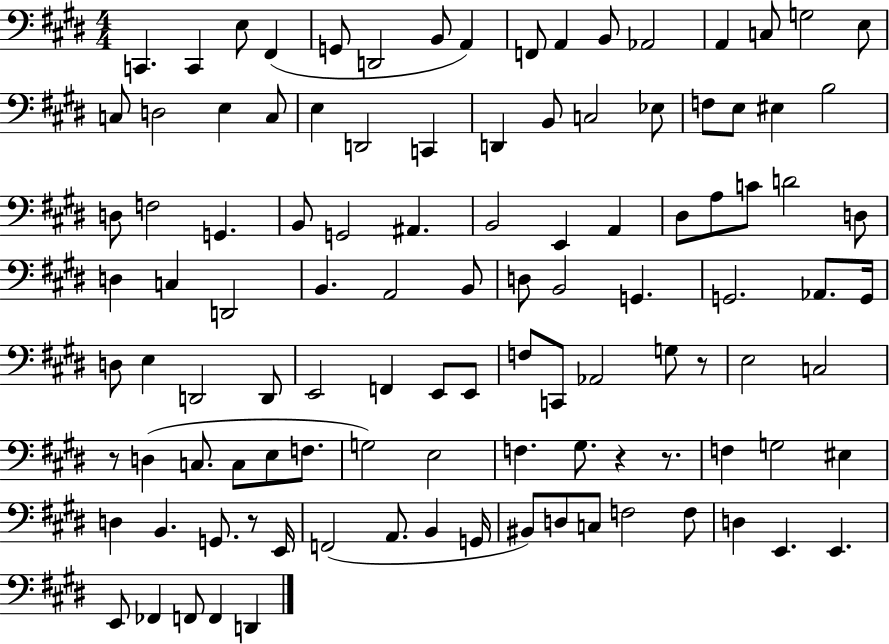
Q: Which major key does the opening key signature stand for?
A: E major